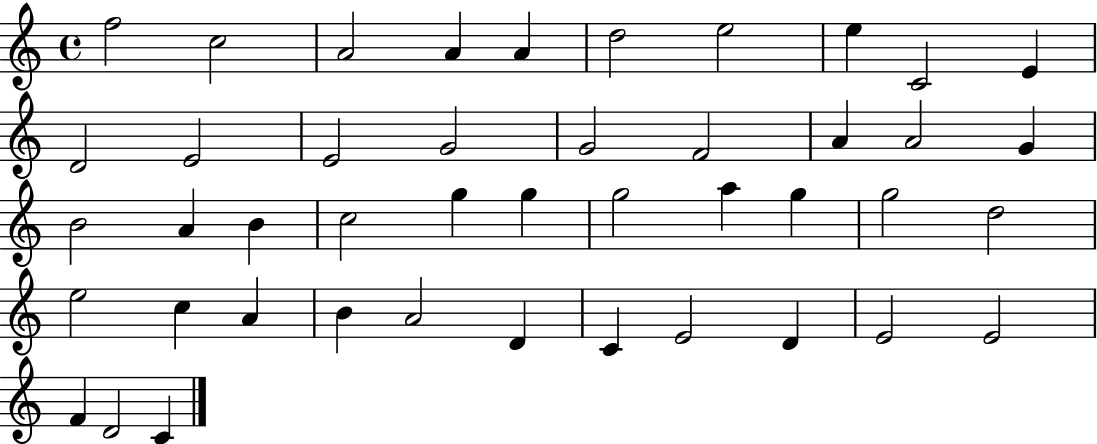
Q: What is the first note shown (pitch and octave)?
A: F5